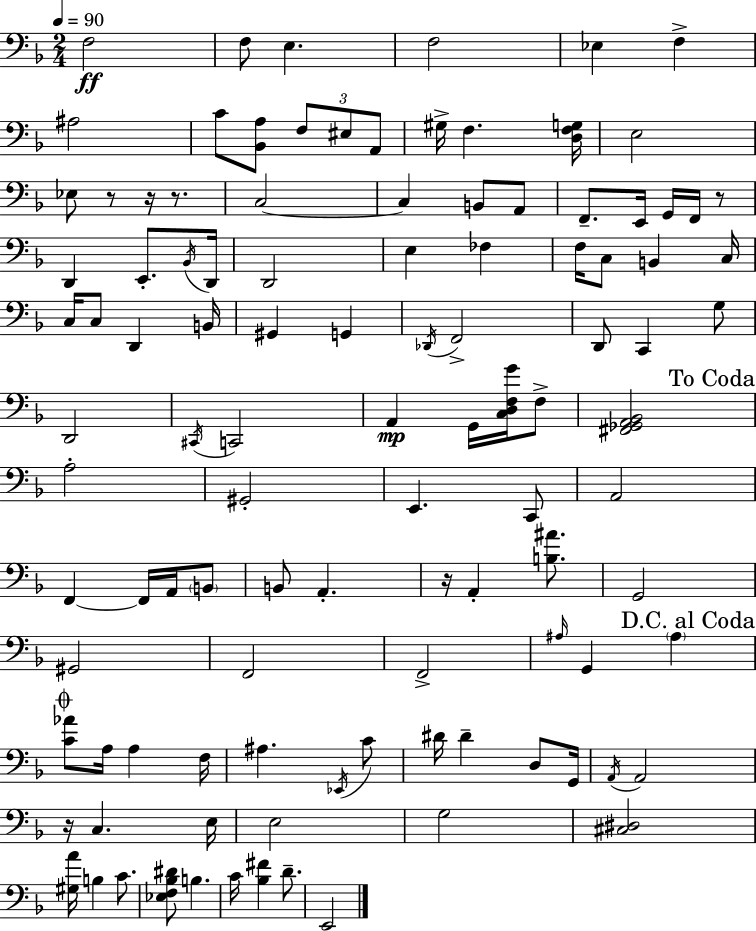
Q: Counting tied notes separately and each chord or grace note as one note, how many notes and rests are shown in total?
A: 108